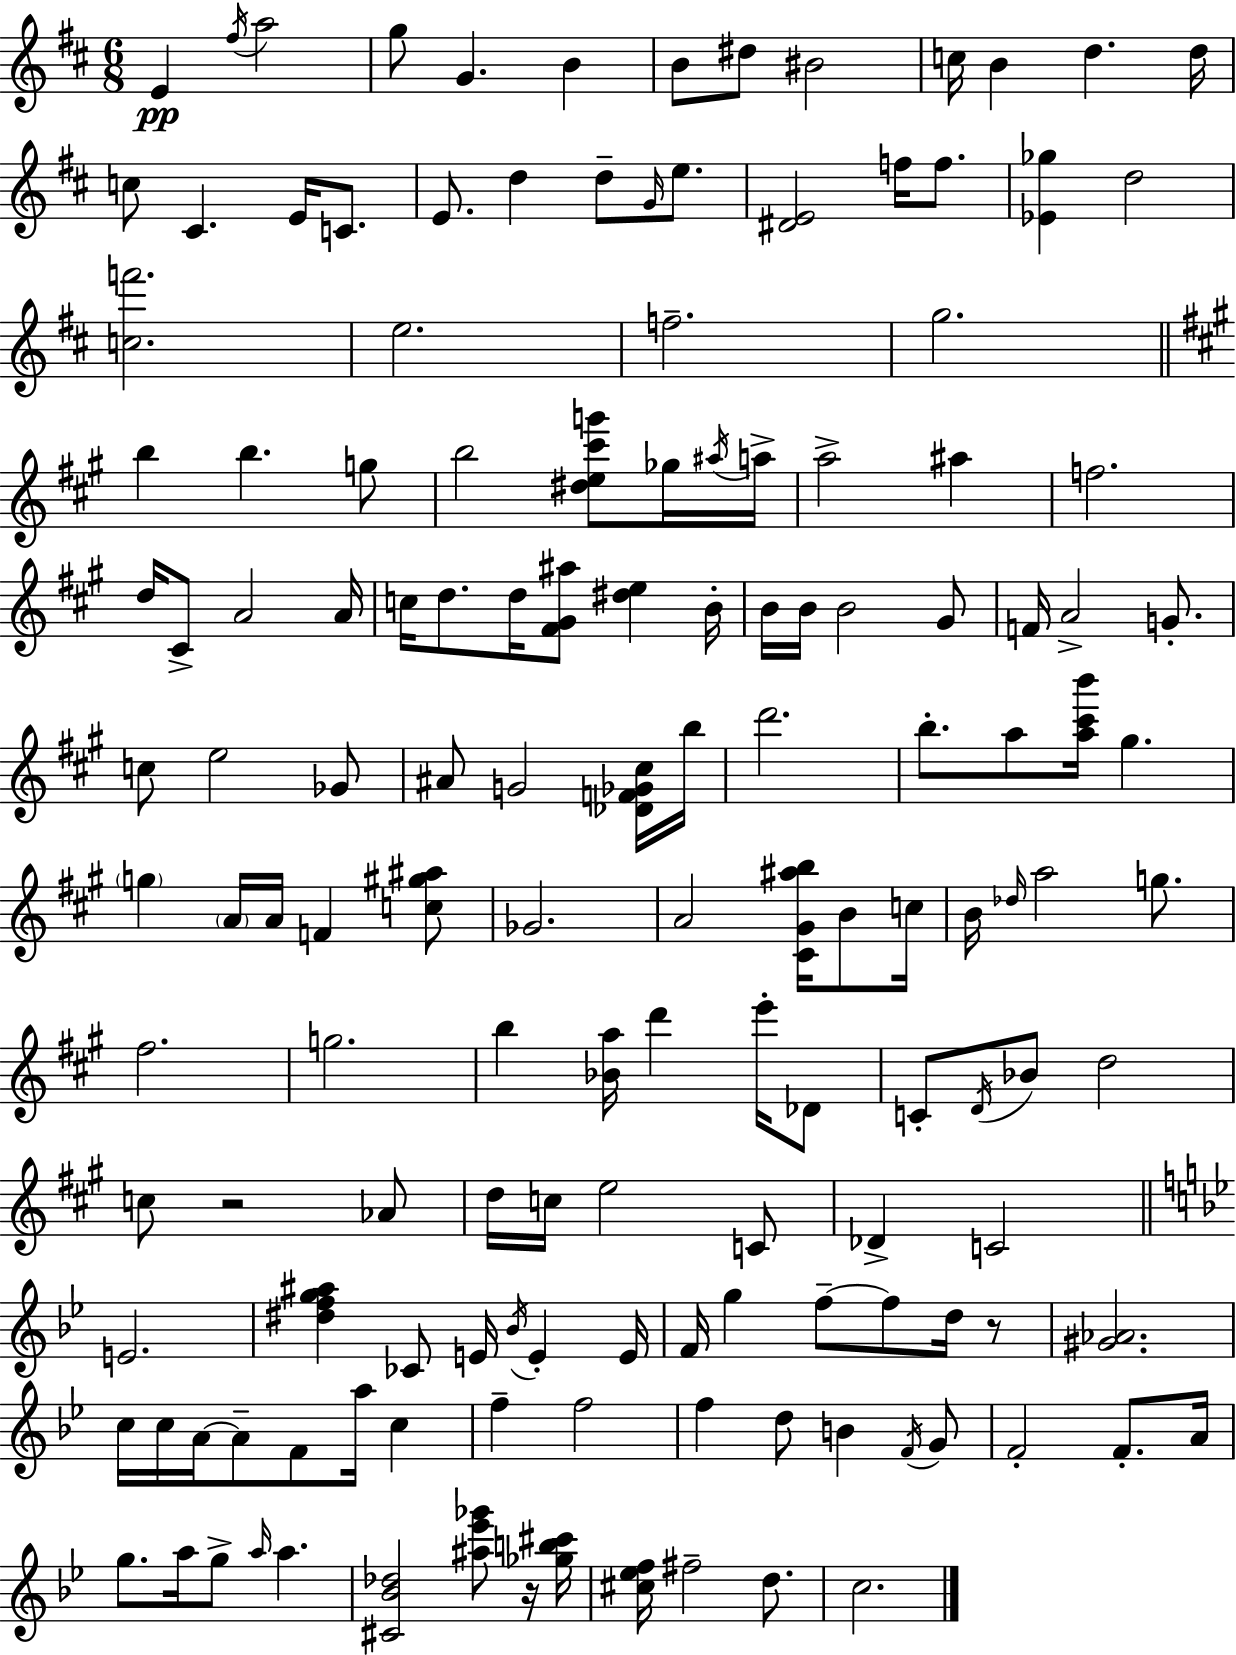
{
  \clef treble
  \numericTimeSignature
  \time 6/8
  \key d \major
  e'4\pp \acciaccatura { fis''16 } a''2 | g''8 g'4. b'4 | b'8 dis''8 bis'2 | c''16 b'4 d''4. d''16 | \break c''8 cis'4. e'16 c'8. | e'8. d''4 d''8-- \grace { g'16 } e''8. | <dis' e'>2 f''16 f''8. | <ees' ges''>4 d''2 | \break <c'' f'''>2. | e''2. | f''2.-- | g''2. | \break \bar "||" \break \key a \major b''4 b''4. g''8 | b''2 <dis'' e'' cis''' g'''>8 ges''16 \acciaccatura { ais''16 } a''16-> | a''2-> ais''4 | f''2. | \break d''16 cis'8-> a'2 a'16 | c''16 d''8. d''16 <fis' gis' ais''>8 <dis'' e''>4 b'16-. | b'16 b'16 b'2 gis'8 | f'16 a'2-> g'8.-. | \break c''8 e''2 ges'8 | ais'8 g'2 <des' f' ges' cis''>16 b''16 | d'''2. | b''8.-. a''8 <a'' cis''' b'''>16 gis''4. | \break \parenthesize g''4 \parenthesize a'16 a'16 f'4 <c'' gis'' ais''>8 | ges'2. | a'2 <cis' gis' ais'' b''>16 b'8 c''16 | b'16 \grace { des''16 } a''2 g''8. | \break fis''2. | g''2. | b''4 <bes' a''>16 d'''4 e'''16-. des'8 | c'8-. \acciaccatura { d'16 } bes'8 d''2 | \break c''8 r2 aes'8 | d''16 c''16 e''2 c'8 | des'4-> c'2 | \bar "||" \break \key bes \major e'2. | <dis'' f'' g'' ais''>4 ces'8 e'16 \acciaccatura { bes'16 } e'4-. e'16 | f'16 g''4 f''8--~ f''8 d''16 r8 | <gis' aes'>2. | \break c''16 c''16 a'16~ a'8-- f'8 a''16 c''4 | f''4-- f''2 | f''4 d''8 b'4 \acciaccatura { f'16 } g'8 | f'2-. f'8.-. a'16 | \break g''8. a''16 g''8-> \grace { a''16 } a''4. | <cis' bes' des''>2 <ais'' ees''' ges'''>8 r16 <ges'' b'' cis'''>16 | <cis'' ees'' f''>16 fis''2-- d''8. | c''2. | \break \bar "|."
}